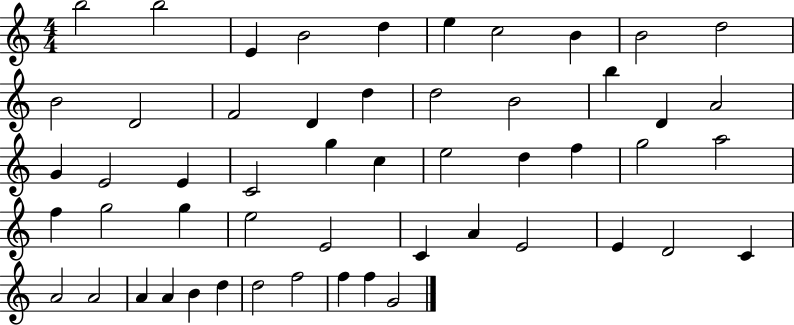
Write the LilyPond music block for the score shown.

{
  \clef treble
  \numericTimeSignature
  \time 4/4
  \key c \major
  b''2 b''2 | e'4 b'2 d''4 | e''4 c''2 b'4 | b'2 d''2 | \break b'2 d'2 | f'2 d'4 d''4 | d''2 b'2 | b''4 d'4 a'2 | \break g'4 e'2 e'4 | c'2 g''4 c''4 | e''2 d''4 f''4 | g''2 a''2 | \break f''4 g''2 g''4 | e''2 e'2 | c'4 a'4 e'2 | e'4 d'2 c'4 | \break a'2 a'2 | a'4 a'4 b'4 d''4 | d''2 f''2 | f''4 f''4 g'2 | \break \bar "|."
}